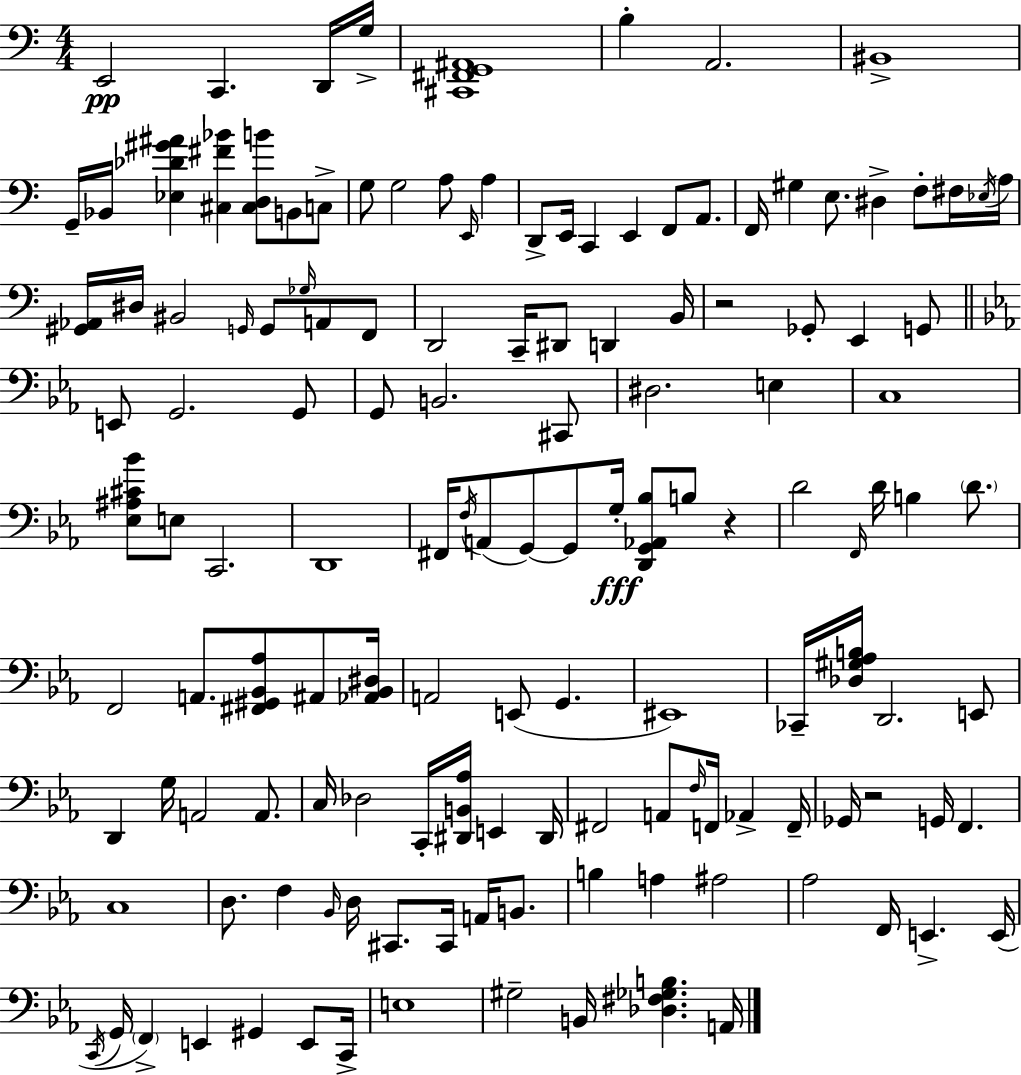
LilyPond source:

{
  \clef bass
  \numericTimeSignature
  \time 4/4
  \key c \major
  e,2\pp c,4. d,16 g16-> | <cis, fis, g, ais,>1 | b4-. a,2. | bis,1-> | \break g,16-- bes,16 <ees des' gis' ais'>4 <cis fis' bes'>4 <cis d b'>8 b,8 c8-> | g8 g2 a8 \grace { e,16 } a4 | d,8-> e,16 c,4 e,4 f,8 a,8. | f,16 gis4 e8. dis4-> f8-. fis16 \acciaccatura { ees16 } a16 | \break <gis, aes,>16 dis16 bis,2 \grace { g,16 } g,8 \grace { ges16 } a,8 f,8 | d,2 c,16-- dis,8 d,4 b,16 | r2 ges,8-. e,4 g,8 | \bar "||" \break \key c \minor e,8 g,2. g,8 | g,8 b,2. cis,8 | dis2. e4 | c1 | \break <ees ais cis' bes'>8 e8 c,2. | d,1 | fis,16 \acciaccatura { f16 }( a,8 g,8~) g,8 g16-.\fff <d, g, aes, bes>8 b8 r4 | d'2 \grace { f,16 } d'16 b4 \parenthesize d'8. | \break f,2 a,8. <fis, gis, bes, aes>8 ais,8 <aes, bes, dis>16 | a,2 e,8( g,4. | eis,1) | ces,16-- <des gis aes b>16 d,2. e,8 | \break d,4 g16 a,2 a,8. | c16 des2 c,16-. <dis, b, aes>16 e,4 dis,16 | fis,2 a,8 \grace { f16 } f,16 aes,4-> f,16-- | ges,16 r2 g,16 f,4. | \break c1 | d8. f4 \grace { bes,16 } d16 cis,8. cis,16 a,16 b,8. | b4 a4 ais2 | aes2 f,16 e,4.-> e,16( | \break \acciaccatura { c,16 } g,16 \parenthesize f,4->) e,4 gis,4 e,8 c,16-> | e1 | gis2-- b,16 <des fis ges b>4. a,16 | \bar "|."
}